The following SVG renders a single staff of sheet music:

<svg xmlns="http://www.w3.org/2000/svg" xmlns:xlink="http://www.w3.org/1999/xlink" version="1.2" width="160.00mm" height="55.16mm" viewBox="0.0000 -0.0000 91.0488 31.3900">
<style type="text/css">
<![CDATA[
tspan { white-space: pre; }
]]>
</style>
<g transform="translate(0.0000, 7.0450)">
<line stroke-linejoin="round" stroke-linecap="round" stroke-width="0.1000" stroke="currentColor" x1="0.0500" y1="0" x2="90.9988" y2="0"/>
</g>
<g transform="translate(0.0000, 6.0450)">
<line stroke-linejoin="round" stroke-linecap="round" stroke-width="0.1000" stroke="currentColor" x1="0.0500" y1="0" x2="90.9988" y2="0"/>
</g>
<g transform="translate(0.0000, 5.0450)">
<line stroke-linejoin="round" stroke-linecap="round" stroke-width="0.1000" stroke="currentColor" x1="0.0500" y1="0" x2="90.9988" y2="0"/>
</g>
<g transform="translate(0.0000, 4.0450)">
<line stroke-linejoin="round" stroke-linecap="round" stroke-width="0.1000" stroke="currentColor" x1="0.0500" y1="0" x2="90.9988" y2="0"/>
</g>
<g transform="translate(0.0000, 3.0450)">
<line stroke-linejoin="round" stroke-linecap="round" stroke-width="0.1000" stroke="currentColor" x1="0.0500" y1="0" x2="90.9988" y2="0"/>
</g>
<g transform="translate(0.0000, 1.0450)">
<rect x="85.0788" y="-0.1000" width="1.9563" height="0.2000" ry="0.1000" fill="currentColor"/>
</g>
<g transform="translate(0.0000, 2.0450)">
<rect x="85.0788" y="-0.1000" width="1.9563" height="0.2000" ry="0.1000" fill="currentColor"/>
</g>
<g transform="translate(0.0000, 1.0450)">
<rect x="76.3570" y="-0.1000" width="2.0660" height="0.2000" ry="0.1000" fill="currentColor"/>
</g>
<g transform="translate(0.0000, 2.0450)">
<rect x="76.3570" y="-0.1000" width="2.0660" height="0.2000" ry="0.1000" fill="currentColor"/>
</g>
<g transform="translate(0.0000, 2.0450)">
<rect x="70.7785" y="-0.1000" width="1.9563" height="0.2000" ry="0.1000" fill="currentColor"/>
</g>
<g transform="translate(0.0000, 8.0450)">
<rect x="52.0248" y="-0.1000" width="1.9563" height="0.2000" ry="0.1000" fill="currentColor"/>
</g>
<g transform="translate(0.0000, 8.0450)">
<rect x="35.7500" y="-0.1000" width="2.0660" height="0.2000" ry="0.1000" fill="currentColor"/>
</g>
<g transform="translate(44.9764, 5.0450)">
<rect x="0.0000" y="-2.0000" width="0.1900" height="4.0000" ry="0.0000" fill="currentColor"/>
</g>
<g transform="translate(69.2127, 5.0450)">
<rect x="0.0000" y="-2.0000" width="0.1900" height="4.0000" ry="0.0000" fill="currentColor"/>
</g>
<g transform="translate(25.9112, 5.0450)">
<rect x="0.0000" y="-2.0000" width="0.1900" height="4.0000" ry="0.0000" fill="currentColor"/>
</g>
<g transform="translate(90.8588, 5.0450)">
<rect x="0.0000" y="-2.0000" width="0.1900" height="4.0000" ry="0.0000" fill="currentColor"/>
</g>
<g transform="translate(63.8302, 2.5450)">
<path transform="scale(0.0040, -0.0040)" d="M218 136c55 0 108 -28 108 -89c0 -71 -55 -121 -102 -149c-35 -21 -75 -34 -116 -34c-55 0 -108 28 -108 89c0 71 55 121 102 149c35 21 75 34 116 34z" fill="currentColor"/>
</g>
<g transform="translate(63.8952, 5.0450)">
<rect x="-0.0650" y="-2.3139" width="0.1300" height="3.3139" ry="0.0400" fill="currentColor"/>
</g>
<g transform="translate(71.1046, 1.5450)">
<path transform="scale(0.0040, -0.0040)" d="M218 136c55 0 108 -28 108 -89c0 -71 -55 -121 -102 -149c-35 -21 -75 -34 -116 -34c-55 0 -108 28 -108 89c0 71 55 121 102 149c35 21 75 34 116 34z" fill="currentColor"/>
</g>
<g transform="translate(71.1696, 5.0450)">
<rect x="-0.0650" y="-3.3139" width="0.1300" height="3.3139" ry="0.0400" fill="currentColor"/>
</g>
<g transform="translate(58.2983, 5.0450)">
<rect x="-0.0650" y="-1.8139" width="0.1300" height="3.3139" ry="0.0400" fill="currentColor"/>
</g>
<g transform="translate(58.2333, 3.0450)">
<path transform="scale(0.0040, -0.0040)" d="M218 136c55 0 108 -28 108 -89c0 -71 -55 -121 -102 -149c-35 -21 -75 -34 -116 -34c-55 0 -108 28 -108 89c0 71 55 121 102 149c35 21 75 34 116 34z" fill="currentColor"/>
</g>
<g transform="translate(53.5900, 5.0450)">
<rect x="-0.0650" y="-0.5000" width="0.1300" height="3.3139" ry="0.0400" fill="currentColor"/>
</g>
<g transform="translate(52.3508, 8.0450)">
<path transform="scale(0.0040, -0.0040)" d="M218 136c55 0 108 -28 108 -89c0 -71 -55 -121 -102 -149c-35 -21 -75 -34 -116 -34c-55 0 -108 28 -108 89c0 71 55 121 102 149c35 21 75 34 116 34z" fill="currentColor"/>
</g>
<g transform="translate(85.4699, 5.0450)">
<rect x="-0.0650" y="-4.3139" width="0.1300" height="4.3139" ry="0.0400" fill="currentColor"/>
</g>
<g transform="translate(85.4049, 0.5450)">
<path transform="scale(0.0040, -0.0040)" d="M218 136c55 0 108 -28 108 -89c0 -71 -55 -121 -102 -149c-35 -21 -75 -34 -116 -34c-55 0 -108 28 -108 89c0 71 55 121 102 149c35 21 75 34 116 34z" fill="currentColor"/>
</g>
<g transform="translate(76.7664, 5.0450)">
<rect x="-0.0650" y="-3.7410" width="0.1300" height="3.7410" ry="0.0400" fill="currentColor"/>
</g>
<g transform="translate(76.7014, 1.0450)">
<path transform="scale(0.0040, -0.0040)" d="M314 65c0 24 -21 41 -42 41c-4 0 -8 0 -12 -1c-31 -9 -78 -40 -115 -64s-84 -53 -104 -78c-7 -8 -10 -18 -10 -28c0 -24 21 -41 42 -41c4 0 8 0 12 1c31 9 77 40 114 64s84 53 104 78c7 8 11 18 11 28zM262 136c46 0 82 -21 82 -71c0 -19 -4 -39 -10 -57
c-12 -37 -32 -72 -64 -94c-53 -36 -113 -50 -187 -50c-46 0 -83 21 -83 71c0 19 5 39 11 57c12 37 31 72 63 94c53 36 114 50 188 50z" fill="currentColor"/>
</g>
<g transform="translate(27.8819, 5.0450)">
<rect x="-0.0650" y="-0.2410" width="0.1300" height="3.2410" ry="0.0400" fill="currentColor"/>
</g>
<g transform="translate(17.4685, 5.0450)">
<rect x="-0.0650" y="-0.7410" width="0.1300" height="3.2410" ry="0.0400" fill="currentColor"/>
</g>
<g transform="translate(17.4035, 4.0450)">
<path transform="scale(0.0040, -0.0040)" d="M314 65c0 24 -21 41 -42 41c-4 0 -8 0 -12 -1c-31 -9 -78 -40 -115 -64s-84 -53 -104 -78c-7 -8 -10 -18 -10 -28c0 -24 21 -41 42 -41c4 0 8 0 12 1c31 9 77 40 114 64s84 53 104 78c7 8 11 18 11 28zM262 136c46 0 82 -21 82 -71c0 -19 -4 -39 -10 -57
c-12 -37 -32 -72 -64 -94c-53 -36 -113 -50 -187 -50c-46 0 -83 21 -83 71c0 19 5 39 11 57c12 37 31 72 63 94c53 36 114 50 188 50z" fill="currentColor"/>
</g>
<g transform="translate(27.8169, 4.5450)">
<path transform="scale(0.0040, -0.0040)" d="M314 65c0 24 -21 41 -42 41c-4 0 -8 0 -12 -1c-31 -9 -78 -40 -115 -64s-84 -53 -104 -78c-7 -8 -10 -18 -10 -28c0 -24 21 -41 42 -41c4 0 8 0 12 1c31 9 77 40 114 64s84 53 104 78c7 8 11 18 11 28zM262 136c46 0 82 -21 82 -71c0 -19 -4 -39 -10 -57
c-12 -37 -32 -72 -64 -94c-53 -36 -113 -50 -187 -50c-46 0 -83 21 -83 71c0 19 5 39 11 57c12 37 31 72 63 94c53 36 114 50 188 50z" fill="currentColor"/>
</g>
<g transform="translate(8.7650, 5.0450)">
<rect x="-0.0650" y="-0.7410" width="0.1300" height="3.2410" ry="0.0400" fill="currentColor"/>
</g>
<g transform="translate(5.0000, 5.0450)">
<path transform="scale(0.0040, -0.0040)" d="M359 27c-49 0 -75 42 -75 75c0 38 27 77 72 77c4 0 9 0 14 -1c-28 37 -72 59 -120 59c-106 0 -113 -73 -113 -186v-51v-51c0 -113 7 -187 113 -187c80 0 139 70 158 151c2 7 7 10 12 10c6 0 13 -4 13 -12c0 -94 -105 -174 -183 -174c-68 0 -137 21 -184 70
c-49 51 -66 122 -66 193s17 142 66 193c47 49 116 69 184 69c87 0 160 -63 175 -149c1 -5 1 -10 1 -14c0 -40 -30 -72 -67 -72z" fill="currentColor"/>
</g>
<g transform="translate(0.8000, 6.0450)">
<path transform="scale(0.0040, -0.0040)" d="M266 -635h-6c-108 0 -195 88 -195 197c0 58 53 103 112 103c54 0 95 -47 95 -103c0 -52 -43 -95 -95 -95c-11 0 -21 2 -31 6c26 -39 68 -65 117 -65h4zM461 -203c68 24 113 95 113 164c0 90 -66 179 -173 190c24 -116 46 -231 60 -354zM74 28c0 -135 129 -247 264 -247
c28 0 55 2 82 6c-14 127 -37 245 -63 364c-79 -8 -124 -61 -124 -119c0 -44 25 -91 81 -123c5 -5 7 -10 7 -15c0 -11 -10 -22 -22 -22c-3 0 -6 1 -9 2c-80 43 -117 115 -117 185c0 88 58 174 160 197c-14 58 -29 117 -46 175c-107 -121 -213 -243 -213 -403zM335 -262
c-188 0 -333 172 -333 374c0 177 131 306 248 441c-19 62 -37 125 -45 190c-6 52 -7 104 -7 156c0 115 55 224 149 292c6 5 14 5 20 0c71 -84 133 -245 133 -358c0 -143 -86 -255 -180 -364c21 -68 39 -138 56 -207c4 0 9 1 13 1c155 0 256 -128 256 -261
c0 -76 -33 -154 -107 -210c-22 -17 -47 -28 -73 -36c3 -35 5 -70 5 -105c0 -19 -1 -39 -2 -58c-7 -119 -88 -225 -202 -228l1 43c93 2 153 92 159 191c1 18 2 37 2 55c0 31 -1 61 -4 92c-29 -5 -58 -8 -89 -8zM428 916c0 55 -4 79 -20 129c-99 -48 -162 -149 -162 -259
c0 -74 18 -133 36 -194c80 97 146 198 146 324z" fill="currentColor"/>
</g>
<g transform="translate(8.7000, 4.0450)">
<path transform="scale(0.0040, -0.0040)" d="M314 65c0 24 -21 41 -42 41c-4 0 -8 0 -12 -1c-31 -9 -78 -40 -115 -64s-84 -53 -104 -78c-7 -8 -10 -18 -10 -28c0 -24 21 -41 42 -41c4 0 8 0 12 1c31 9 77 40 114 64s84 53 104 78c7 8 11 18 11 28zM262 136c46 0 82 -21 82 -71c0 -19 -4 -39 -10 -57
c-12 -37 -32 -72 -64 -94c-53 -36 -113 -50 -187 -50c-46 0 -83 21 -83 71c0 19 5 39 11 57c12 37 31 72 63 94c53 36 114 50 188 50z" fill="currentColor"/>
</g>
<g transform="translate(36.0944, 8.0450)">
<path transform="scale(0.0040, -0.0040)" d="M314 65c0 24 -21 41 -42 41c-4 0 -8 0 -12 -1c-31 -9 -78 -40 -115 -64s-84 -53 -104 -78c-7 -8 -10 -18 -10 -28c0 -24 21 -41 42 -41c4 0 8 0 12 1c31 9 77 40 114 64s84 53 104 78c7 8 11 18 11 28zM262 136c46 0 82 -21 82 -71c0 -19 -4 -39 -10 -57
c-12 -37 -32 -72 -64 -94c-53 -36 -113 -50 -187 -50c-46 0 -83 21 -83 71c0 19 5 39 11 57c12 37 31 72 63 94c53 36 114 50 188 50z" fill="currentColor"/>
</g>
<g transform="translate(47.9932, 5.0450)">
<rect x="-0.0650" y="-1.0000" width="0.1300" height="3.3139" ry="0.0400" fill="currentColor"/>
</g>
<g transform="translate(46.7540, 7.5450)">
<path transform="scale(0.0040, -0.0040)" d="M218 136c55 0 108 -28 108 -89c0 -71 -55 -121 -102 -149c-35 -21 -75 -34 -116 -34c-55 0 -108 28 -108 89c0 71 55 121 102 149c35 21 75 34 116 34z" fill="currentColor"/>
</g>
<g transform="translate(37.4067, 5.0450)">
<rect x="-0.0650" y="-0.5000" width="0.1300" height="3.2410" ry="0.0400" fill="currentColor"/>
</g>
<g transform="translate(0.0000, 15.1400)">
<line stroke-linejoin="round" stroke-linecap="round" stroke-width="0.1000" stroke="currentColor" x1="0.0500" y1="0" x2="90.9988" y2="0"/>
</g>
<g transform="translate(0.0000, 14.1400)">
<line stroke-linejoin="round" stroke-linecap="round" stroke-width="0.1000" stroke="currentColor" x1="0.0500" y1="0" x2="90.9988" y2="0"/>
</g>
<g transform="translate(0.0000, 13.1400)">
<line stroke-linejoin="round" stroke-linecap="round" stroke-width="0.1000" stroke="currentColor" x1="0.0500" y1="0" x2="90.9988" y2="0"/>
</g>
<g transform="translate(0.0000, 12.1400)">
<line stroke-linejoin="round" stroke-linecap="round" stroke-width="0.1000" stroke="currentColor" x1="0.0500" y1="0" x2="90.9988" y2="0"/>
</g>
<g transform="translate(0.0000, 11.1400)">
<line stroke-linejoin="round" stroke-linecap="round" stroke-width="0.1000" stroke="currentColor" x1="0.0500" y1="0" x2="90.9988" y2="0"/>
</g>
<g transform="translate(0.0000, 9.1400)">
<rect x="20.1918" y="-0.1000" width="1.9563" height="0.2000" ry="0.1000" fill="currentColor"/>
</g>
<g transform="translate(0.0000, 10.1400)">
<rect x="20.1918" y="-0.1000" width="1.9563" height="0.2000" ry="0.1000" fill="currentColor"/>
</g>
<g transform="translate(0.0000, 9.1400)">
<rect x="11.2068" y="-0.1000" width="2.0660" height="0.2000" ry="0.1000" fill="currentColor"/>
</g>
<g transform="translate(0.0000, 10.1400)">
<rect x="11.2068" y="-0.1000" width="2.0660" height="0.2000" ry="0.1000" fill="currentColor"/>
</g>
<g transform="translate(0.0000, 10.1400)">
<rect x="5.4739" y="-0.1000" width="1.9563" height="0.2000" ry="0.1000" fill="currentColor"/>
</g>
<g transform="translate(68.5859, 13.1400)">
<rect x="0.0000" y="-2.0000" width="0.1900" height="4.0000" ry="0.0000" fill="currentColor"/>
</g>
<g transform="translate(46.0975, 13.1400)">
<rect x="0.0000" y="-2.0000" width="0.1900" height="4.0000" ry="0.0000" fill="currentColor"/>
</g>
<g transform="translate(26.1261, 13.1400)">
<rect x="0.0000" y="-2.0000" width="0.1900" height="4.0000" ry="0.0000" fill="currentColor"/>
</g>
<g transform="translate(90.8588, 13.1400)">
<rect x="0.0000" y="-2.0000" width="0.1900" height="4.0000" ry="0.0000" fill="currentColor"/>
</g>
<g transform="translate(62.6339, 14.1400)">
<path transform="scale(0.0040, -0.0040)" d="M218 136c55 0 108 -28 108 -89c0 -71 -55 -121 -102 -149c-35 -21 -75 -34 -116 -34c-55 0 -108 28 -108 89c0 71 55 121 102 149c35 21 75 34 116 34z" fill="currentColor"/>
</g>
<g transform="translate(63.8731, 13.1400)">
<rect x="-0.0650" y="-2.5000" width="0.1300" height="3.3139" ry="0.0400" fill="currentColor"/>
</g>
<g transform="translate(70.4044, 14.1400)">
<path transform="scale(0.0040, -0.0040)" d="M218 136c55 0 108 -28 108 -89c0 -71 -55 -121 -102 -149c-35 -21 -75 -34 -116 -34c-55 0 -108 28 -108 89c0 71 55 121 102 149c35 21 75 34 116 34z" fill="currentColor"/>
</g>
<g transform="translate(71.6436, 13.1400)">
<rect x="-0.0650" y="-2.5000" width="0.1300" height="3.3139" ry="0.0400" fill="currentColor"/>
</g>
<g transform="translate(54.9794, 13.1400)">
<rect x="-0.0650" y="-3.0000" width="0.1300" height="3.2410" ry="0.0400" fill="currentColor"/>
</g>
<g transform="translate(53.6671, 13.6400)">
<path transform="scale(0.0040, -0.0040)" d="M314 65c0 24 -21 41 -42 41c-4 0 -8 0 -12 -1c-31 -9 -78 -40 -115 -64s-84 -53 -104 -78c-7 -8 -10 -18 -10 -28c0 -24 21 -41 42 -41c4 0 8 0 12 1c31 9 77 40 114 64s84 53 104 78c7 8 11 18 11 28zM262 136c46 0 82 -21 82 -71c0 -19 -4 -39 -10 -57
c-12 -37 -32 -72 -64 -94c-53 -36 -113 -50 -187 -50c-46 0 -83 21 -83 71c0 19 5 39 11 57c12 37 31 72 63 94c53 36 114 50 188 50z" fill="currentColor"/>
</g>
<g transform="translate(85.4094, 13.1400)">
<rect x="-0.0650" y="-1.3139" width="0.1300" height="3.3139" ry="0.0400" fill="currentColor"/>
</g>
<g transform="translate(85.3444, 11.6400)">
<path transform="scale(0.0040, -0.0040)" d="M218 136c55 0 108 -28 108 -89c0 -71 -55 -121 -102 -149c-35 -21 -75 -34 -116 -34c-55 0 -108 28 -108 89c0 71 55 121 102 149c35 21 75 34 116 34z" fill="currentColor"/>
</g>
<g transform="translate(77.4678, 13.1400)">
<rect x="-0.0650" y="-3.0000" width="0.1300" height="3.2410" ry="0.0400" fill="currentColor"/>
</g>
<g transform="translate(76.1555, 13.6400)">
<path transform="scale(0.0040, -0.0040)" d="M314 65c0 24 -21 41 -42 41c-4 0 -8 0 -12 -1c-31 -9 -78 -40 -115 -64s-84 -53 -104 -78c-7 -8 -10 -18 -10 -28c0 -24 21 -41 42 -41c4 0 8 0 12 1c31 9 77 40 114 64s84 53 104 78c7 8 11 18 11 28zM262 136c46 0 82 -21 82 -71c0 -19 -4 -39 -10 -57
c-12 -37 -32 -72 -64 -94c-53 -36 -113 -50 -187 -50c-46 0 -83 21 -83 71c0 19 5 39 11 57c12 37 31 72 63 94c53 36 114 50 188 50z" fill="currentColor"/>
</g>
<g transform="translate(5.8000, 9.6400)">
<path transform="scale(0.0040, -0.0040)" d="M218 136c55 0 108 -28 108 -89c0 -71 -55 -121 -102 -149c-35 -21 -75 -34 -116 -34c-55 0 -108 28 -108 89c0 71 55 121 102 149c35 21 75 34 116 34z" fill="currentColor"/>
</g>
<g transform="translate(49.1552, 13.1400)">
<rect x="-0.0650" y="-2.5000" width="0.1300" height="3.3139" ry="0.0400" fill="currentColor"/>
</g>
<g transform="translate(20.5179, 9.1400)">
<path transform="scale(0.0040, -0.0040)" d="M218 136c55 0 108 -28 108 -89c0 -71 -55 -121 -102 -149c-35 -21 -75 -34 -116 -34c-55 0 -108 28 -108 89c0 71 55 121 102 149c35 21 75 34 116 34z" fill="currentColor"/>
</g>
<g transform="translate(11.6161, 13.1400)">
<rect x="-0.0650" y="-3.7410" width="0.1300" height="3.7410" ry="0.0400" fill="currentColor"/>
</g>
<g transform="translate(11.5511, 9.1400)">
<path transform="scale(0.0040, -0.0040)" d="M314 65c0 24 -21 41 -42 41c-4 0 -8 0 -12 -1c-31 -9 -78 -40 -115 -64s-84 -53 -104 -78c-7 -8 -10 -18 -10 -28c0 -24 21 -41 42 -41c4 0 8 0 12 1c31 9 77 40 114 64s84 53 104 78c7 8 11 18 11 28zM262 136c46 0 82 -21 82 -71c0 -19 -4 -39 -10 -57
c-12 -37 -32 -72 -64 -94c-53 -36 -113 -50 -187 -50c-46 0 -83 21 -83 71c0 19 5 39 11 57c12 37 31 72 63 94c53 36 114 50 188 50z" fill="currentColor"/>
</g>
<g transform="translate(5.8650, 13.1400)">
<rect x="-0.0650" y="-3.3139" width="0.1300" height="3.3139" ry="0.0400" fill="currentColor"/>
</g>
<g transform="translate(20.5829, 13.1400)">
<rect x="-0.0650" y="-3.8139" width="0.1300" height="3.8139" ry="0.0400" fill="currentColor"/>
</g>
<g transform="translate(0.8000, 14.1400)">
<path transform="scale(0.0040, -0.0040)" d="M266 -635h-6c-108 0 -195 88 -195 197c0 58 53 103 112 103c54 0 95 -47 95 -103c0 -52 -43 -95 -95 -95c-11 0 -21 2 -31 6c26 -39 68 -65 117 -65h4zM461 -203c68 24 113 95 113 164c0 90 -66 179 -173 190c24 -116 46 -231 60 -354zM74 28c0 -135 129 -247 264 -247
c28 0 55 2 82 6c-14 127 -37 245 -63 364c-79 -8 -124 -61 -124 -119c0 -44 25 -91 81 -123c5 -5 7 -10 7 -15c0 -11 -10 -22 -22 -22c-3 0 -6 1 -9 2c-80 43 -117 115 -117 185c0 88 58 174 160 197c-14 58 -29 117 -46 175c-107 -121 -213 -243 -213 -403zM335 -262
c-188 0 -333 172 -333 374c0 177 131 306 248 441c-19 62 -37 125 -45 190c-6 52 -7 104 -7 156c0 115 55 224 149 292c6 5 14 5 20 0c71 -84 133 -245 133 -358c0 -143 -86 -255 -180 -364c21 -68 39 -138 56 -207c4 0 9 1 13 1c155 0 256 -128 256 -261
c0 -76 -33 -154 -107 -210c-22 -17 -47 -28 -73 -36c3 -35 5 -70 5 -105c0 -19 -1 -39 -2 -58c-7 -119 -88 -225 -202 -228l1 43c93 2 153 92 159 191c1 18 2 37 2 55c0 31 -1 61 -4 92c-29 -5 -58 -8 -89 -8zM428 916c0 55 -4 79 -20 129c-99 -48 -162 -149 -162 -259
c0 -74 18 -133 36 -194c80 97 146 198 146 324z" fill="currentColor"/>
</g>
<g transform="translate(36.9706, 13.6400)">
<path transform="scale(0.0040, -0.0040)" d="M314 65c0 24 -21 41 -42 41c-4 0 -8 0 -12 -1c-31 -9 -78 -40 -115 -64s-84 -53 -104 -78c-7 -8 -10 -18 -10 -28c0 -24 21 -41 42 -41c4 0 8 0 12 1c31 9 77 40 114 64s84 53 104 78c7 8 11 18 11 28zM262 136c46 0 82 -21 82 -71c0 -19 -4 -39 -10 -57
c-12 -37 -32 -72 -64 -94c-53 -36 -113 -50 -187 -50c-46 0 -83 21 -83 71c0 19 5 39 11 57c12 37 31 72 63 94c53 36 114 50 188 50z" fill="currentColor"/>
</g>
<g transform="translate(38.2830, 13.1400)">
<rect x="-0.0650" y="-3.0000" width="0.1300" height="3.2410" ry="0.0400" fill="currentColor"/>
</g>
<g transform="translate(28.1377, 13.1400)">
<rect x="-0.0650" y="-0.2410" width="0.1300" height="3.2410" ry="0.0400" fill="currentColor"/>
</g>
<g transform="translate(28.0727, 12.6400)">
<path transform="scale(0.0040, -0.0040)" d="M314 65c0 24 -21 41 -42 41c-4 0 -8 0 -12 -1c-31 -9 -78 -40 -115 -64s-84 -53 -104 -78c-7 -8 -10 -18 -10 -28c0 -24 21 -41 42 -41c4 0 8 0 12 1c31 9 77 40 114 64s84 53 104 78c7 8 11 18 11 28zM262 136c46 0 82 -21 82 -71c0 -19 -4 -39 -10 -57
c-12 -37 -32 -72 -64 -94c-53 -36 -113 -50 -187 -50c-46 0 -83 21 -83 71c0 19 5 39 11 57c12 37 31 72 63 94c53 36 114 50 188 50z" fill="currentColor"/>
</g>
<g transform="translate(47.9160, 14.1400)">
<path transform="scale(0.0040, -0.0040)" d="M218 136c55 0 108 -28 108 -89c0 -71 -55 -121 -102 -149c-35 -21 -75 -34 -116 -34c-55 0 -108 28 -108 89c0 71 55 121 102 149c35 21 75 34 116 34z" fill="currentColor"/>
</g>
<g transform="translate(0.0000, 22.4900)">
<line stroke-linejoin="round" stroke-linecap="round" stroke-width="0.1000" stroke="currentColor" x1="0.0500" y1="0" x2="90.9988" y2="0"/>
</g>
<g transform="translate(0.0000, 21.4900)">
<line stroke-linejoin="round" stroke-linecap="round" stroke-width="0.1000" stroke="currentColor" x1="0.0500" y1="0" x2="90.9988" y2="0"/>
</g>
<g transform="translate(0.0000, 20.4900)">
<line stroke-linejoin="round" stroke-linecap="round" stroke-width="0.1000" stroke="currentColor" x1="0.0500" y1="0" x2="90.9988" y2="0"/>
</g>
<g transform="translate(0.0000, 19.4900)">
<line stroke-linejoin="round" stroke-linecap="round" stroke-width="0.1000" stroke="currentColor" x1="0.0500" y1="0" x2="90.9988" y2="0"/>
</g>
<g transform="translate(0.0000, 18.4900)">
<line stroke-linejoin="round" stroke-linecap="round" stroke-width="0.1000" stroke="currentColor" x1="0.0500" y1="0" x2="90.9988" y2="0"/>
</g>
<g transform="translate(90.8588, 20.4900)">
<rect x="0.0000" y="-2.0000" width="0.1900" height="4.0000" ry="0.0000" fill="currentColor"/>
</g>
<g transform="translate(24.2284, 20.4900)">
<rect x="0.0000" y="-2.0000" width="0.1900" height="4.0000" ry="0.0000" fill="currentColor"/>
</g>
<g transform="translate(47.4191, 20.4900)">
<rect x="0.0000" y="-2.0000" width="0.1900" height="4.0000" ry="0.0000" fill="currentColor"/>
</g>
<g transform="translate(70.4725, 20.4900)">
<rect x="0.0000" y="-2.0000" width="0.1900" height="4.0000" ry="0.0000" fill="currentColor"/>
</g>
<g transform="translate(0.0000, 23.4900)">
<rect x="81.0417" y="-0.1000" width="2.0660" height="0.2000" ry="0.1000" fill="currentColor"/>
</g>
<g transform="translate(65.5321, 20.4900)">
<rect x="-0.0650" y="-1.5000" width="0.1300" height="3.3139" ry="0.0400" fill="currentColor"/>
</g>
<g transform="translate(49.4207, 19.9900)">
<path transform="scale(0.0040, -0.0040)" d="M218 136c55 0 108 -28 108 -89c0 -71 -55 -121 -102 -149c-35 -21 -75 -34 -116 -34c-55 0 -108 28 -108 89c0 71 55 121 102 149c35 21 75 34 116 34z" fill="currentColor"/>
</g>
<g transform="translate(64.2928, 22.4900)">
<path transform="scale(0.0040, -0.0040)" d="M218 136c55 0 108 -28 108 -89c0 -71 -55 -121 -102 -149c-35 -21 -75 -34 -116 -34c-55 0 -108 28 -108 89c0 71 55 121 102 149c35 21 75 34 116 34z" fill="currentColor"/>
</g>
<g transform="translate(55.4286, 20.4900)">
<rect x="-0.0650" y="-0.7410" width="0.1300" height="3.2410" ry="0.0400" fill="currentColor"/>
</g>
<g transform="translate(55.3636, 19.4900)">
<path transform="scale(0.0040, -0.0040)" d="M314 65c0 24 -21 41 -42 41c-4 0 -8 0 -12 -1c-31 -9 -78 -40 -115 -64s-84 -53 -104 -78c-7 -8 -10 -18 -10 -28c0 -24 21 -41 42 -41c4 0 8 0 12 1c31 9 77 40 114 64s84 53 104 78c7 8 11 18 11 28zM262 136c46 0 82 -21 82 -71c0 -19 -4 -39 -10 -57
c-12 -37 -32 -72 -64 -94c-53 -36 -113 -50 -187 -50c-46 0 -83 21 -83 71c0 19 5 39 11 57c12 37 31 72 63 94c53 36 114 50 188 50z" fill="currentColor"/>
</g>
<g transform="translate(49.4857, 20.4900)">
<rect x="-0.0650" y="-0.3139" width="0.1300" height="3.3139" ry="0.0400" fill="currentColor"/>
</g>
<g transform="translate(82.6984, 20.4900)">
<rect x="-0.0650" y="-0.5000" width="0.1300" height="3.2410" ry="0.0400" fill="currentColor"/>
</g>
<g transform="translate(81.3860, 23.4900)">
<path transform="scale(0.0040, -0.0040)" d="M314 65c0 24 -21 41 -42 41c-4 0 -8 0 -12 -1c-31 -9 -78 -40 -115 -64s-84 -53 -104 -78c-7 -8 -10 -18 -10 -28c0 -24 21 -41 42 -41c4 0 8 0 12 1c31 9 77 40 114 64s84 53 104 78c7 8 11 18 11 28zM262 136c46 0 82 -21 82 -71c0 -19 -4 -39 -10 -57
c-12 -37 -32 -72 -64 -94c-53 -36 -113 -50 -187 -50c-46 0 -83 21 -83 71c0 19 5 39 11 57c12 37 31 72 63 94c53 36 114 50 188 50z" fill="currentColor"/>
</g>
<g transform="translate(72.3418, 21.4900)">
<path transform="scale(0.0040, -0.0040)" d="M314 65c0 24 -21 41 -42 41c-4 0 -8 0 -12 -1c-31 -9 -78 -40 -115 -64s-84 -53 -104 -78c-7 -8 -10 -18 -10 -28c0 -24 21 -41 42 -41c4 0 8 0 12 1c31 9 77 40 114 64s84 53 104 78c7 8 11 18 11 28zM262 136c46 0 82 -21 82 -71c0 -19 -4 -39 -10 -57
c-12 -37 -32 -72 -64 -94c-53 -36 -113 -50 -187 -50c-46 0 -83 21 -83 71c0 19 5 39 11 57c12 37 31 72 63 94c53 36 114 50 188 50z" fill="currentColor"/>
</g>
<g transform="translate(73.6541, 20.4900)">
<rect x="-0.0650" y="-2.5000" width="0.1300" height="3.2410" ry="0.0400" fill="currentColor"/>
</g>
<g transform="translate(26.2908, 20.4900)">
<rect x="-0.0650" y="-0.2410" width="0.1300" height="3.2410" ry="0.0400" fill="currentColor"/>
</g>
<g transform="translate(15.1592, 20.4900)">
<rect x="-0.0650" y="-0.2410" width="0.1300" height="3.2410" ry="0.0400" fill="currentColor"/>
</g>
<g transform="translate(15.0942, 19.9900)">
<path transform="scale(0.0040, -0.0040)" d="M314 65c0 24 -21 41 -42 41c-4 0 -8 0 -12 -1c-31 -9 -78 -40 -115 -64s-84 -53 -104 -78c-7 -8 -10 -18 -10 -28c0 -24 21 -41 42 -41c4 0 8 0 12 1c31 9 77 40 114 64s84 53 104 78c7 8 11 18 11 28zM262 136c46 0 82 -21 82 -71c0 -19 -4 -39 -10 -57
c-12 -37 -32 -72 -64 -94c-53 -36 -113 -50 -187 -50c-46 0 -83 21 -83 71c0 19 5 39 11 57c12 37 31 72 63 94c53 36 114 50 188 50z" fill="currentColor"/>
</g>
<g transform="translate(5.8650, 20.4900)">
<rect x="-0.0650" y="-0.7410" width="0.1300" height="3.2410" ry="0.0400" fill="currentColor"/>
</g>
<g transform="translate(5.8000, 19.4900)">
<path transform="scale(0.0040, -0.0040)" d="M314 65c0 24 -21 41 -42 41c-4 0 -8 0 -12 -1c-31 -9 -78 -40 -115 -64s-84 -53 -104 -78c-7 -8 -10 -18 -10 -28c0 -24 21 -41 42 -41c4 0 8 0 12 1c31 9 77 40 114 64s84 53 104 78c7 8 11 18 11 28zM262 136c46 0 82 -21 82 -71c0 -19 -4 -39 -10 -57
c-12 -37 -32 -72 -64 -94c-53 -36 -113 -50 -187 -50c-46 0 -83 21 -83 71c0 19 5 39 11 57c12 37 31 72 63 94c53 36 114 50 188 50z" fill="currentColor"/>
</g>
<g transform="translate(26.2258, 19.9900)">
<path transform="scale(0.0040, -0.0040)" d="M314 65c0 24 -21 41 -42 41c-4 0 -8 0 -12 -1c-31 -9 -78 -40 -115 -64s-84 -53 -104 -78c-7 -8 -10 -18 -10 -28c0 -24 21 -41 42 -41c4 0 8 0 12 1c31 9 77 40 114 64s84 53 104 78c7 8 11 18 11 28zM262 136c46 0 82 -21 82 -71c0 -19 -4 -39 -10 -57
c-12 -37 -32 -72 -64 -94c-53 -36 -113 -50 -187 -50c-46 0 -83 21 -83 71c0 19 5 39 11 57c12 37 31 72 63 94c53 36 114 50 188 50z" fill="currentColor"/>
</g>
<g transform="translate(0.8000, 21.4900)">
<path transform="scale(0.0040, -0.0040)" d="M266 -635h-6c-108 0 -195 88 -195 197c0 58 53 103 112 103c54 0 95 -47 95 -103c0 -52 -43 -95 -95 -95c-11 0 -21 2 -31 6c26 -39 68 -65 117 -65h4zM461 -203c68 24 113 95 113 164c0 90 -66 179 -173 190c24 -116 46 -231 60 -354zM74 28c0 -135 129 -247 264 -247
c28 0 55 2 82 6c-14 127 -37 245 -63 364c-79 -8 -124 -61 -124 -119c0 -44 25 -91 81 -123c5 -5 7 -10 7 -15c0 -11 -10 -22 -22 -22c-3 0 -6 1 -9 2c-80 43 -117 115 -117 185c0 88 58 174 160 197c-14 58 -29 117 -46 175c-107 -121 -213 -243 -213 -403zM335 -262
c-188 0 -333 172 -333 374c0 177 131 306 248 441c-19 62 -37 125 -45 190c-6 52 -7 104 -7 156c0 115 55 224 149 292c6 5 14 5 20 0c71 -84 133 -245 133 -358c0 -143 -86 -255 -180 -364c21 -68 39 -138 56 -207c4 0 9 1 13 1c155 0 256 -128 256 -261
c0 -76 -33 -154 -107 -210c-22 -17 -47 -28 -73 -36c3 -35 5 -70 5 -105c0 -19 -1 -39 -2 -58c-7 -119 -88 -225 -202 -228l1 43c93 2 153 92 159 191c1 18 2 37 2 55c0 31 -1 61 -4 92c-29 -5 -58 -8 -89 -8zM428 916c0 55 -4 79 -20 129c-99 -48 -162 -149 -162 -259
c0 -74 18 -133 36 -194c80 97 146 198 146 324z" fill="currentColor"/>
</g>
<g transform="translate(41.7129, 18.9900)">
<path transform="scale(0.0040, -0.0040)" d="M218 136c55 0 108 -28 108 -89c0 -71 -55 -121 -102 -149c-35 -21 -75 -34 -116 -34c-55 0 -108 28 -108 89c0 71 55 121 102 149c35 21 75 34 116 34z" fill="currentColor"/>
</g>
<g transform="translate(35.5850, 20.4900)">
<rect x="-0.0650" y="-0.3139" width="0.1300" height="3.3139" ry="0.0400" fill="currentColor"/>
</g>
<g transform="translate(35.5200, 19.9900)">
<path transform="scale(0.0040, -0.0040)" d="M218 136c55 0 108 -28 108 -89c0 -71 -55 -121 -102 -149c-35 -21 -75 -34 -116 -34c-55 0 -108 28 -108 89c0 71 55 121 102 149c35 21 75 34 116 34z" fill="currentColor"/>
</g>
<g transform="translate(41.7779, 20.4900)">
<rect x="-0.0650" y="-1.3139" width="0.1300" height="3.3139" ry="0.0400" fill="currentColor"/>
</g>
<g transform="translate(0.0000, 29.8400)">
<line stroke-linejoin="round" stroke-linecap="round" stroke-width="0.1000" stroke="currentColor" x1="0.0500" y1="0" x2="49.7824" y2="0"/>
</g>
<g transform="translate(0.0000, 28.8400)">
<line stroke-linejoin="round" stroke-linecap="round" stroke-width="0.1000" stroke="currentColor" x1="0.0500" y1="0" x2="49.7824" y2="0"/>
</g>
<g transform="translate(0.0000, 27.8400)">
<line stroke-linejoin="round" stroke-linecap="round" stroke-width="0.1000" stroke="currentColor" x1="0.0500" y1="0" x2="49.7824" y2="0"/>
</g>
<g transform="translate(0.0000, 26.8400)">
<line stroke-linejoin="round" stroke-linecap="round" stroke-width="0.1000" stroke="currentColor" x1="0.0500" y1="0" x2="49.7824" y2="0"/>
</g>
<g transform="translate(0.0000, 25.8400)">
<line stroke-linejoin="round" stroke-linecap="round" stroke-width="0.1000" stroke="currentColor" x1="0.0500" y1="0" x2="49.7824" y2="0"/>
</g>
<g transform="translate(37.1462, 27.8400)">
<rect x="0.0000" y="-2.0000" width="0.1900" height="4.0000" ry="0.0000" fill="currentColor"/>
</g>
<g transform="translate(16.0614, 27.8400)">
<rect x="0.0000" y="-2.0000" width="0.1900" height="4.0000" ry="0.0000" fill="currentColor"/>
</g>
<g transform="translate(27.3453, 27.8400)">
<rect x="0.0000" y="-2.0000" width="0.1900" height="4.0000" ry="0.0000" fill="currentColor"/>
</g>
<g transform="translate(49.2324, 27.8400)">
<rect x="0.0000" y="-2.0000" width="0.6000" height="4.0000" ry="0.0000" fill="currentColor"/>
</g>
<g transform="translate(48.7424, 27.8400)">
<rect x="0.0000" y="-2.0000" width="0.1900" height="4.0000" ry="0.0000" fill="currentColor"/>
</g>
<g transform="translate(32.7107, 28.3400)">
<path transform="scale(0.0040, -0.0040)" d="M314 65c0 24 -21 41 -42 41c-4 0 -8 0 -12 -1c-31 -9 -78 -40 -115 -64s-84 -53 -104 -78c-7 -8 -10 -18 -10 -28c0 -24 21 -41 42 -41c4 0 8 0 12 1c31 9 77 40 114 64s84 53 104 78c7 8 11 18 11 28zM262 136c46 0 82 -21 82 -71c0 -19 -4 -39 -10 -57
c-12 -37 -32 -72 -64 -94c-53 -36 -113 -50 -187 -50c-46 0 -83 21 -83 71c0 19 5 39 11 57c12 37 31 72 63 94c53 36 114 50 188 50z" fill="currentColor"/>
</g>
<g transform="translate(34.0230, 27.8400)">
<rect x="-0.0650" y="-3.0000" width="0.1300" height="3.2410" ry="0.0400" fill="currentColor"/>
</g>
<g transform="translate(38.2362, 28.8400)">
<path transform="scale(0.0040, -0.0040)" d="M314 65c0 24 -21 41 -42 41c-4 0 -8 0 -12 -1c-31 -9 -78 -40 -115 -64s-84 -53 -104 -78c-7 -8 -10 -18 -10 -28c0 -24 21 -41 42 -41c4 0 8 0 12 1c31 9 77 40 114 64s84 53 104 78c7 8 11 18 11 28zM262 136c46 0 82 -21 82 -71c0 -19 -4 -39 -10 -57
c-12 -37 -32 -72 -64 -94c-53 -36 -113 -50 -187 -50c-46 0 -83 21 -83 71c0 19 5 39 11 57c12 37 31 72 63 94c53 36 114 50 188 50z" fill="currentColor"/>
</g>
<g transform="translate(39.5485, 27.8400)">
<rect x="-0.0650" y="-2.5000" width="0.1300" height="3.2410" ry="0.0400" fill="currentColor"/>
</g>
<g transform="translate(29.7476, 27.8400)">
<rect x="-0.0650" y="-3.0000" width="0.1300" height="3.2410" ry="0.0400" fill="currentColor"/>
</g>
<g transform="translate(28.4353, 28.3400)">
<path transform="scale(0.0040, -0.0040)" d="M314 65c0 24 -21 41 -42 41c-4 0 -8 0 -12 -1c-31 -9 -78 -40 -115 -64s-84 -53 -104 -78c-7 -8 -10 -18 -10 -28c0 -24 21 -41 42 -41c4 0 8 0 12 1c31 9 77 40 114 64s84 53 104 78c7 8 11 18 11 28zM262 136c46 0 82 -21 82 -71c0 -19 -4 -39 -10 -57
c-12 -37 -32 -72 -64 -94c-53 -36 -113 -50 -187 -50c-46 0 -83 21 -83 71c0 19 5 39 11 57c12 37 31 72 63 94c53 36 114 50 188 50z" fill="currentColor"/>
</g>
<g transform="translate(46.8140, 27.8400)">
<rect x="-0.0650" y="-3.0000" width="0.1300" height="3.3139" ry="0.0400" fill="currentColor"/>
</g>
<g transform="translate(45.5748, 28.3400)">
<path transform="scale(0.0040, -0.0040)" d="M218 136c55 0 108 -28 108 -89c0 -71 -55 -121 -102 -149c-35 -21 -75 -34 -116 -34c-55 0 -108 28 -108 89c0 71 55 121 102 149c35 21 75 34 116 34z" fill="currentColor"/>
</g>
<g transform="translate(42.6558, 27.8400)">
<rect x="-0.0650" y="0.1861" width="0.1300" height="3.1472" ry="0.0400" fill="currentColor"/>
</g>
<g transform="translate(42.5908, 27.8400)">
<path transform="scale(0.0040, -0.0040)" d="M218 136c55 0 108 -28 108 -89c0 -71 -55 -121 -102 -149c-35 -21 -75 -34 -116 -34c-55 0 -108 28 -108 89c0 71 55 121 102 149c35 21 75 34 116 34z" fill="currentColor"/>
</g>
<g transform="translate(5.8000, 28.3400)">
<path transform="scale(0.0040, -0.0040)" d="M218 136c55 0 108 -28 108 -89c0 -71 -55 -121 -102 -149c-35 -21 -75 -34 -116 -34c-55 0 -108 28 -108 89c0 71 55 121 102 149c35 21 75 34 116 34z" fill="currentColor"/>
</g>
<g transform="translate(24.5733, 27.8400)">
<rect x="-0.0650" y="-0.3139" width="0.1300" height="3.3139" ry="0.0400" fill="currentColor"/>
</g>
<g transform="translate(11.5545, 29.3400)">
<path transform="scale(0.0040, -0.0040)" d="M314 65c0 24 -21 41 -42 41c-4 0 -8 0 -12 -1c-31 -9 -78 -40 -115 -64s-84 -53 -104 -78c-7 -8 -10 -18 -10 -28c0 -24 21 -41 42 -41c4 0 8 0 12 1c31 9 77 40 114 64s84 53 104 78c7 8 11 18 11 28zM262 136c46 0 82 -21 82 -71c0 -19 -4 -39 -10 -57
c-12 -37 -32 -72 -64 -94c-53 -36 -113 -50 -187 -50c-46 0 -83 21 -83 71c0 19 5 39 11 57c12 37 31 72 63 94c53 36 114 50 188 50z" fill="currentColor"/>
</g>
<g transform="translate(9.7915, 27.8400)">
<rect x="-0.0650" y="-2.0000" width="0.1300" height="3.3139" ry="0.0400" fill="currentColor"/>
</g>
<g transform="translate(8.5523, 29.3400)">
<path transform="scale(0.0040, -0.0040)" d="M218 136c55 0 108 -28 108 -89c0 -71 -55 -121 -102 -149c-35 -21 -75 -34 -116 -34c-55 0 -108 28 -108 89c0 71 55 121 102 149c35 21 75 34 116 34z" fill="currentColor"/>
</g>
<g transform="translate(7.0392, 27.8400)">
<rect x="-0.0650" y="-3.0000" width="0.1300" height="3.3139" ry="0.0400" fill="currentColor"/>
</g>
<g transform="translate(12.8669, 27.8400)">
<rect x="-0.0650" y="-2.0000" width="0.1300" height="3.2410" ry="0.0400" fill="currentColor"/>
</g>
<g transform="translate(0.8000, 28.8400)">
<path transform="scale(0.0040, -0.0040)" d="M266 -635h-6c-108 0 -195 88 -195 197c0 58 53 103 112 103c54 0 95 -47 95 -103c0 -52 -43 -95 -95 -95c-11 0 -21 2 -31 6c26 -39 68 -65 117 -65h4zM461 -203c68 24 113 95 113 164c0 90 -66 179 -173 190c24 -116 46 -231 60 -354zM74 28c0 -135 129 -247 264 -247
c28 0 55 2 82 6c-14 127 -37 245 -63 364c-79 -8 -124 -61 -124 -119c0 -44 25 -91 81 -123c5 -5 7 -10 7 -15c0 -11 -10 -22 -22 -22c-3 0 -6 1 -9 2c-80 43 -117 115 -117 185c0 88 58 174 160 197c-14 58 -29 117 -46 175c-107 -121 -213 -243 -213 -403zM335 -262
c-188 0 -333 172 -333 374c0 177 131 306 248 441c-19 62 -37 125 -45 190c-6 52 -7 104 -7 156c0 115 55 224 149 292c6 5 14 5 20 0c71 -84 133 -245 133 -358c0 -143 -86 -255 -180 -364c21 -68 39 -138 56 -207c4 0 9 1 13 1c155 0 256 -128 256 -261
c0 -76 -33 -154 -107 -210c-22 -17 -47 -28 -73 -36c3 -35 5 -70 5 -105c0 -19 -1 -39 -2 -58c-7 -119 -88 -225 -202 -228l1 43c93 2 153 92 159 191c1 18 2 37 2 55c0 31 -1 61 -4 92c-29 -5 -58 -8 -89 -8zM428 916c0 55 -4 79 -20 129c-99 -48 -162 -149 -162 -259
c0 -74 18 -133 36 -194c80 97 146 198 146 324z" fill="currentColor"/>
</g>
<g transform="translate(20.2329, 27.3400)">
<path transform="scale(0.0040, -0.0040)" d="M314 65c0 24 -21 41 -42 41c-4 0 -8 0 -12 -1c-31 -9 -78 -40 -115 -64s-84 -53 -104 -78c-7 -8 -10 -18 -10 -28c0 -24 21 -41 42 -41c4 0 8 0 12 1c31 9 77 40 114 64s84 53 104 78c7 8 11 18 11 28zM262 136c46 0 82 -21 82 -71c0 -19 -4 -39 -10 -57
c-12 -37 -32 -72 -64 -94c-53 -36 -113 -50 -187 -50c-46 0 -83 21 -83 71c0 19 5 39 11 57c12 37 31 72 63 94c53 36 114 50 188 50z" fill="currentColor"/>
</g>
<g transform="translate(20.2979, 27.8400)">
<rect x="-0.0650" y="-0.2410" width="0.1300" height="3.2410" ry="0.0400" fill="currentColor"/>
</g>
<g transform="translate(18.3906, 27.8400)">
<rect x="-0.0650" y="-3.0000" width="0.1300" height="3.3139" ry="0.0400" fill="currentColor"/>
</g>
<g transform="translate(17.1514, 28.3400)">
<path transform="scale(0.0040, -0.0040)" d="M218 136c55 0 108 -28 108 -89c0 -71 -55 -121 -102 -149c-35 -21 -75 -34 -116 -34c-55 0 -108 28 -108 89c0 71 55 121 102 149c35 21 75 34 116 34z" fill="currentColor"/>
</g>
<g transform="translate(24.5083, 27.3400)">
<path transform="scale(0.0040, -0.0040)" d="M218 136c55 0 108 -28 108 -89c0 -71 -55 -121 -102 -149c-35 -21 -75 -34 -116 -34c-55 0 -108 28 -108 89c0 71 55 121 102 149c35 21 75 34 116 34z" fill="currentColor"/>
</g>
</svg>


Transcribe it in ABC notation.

X:1
T:
M:C
L:1/8
K:C
d4 d4 | c4 C4 | D2 C2 f2 g2 | b2 c'4 d'2 |
b2 c'4 c'2 | c4 A4 | G2 A4 G2 | G2 A4 e2 |
d4 c4 | c4 c2 e2 | c2 d4 E2 | G4 C4 |
A2 F2 F4 | A2 c4 c2 | A4 A4 | G4 B2 A2 |]